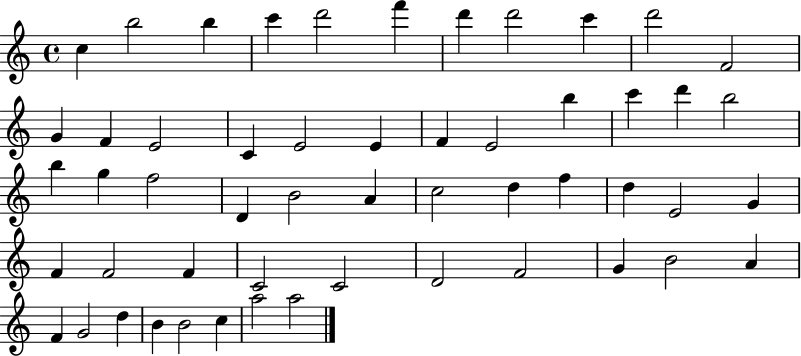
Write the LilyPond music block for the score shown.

{
  \clef treble
  \time 4/4
  \defaultTimeSignature
  \key c \major
  c''4 b''2 b''4 | c'''4 d'''2 f'''4 | d'''4 d'''2 c'''4 | d'''2 f'2 | \break g'4 f'4 e'2 | c'4 e'2 e'4 | f'4 e'2 b''4 | c'''4 d'''4 b''2 | \break b''4 g''4 f''2 | d'4 b'2 a'4 | c''2 d''4 f''4 | d''4 e'2 g'4 | \break f'4 f'2 f'4 | c'2 c'2 | d'2 f'2 | g'4 b'2 a'4 | \break f'4 g'2 d''4 | b'4 b'2 c''4 | a''2 a''2 | \bar "|."
}